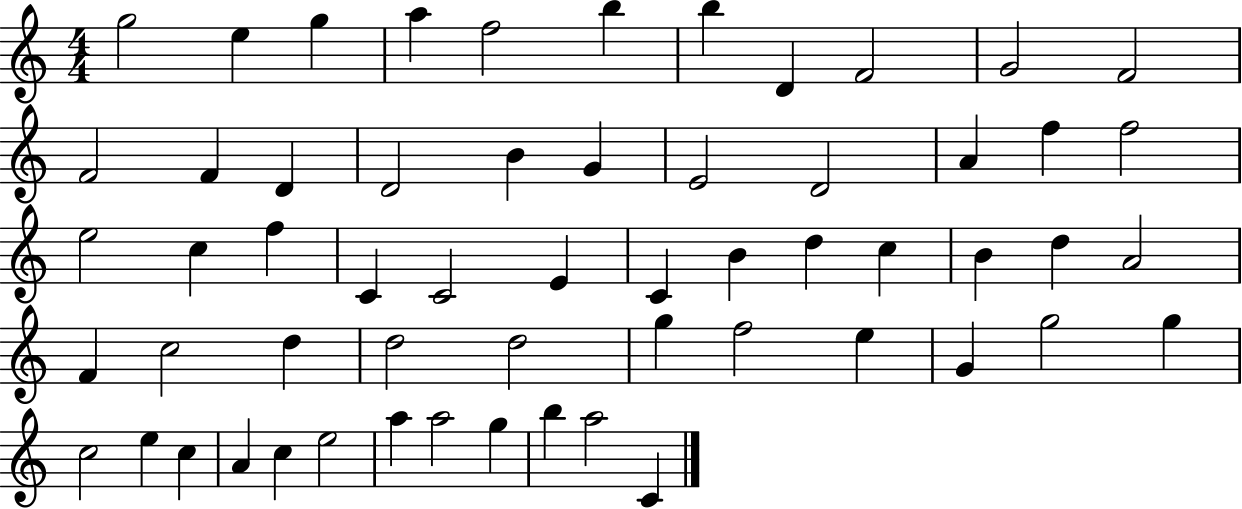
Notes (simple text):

G5/h E5/q G5/q A5/q F5/h B5/q B5/q D4/q F4/h G4/h F4/h F4/h F4/q D4/q D4/h B4/q G4/q E4/h D4/h A4/q F5/q F5/h E5/h C5/q F5/q C4/q C4/h E4/q C4/q B4/q D5/q C5/q B4/q D5/q A4/h F4/q C5/h D5/q D5/h D5/h G5/q F5/h E5/q G4/q G5/h G5/q C5/h E5/q C5/q A4/q C5/q E5/h A5/q A5/h G5/q B5/q A5/h C4/q